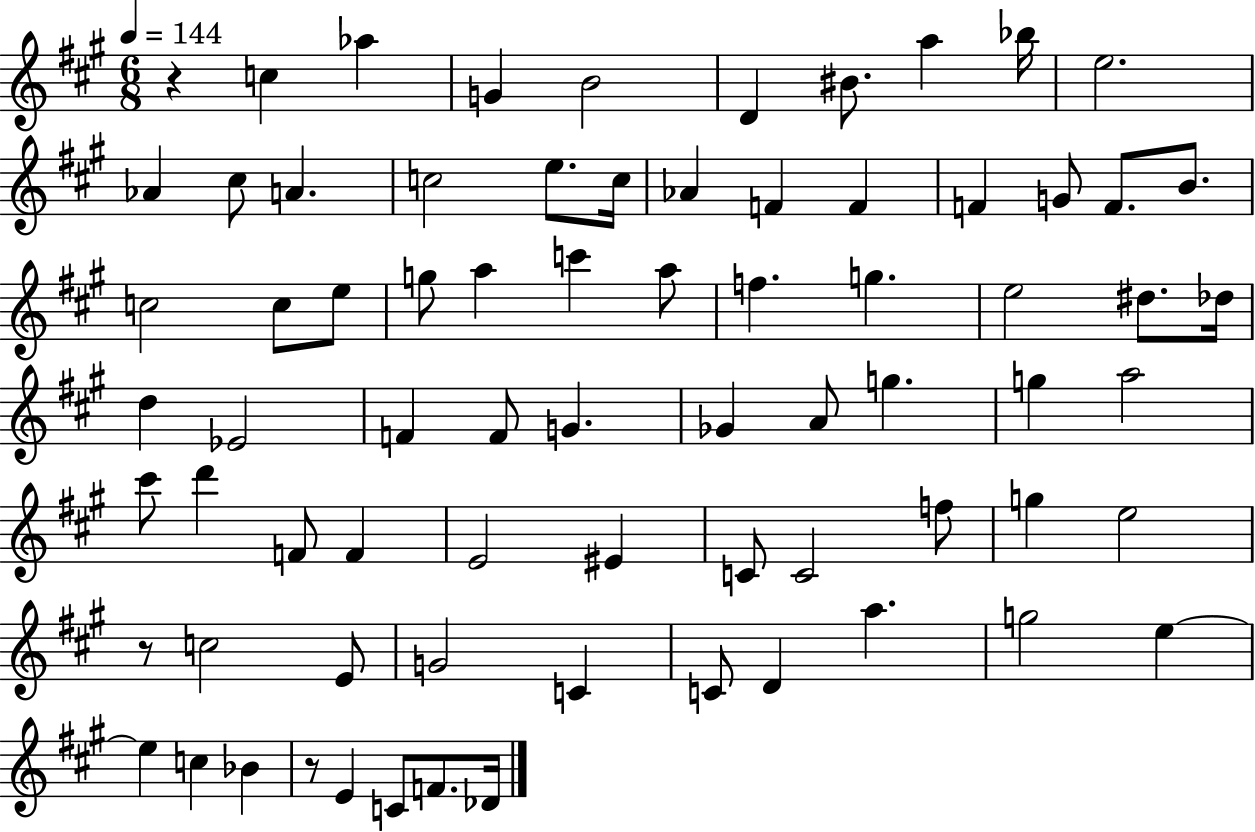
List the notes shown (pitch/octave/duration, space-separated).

R/q C5/q Ab5/q G4/q B4/h D4/q B#4/e. A5/q Bb5/s E5/h. Ab4/q C#5/e A4/q. C5/h E5/e. C5/s Ab4/q F4/q F4/q F4/q G4/e F4/e. B4/e. C5/h C5/e E5/e G5/e A5/q C6/q A5/e F5/q. G5/q. E5/h D#5/e. Db5/s D5/q Eb4/h F4/q F4/e G4/q. Gb4/q A4/e G5/q. G5/q A5/h C#6/e D6/q F4/e F4/q E4/h E#4/q C4/e C4/h F5/e G5/q E5/h R/e C5/h E4/e G4/h C4/q C4/e D4/q A5/q. G5/h E5/q E5/q C5/q Bb4/q R/e E4/q C4/e F4/e. Db4/s